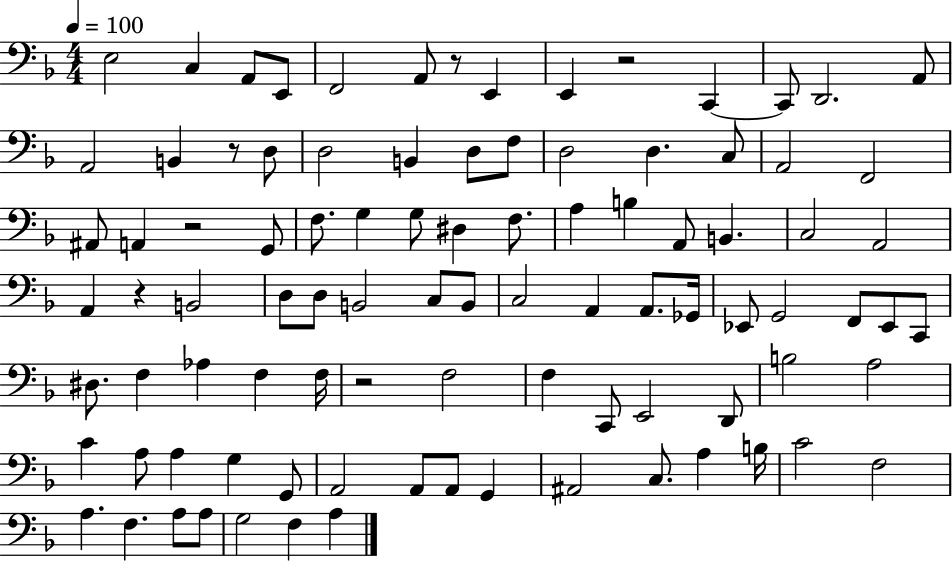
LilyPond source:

{
  \clef bass
  \numericTimeSignature
  \time 4/4
  \key f \major
  \tempo 4 = 100
  e2 c4 a,8 e,8 | f,2 a,8 r8 e,4 | e,4 r2 c,4~ | c,8 d,2. a,8 | \break a,2 b,4 r8 d8 | d2 b,4 d8 f8 | d2 d4. c8 | a,2 f,2 | \break ais,8 a,4 r2 g,8 | f8. g4 g8 dis4 f8. | a4 b4 a,8 b,4. | c2 a,2 | \break a,4 r4 b,2 | d8 d8 b,2 c8 b,8 | c2 a,4 a,8. ges,16 | ees,8 g,2 f,8 ees,8 c,8 | \break dis8. f4 aes4 f4 f16 | r2 f2 | f4 c,8 e,2 d,8 | b2 a2 | \break c'4 a8 a4 g4 g,8 | a,2 a,8 a,8 g,4 | ais,2 c8. a4 b16 | c'2 f2 | \break a4. f4. a8 a8 | g2 f4 a4 | \bar "|."
}